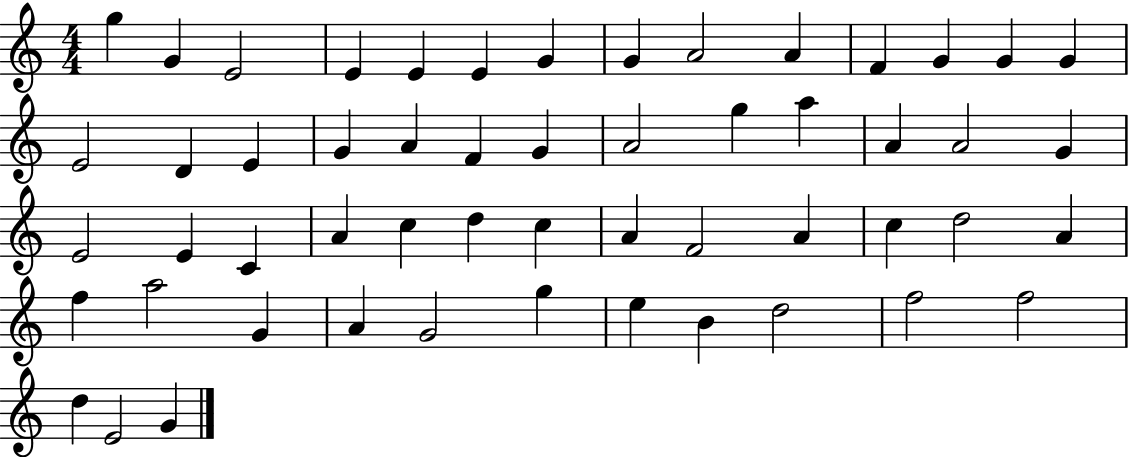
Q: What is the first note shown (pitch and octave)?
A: G5